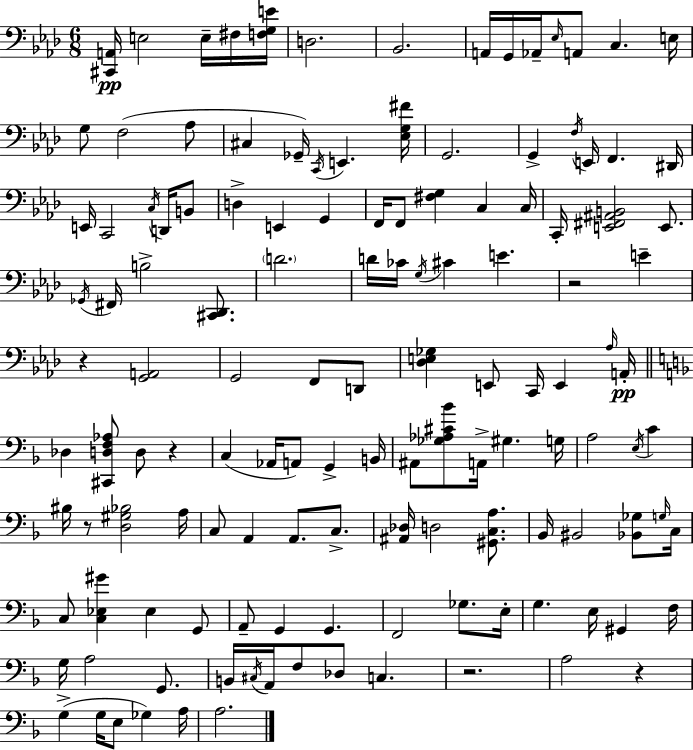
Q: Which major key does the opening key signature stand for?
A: Ab major